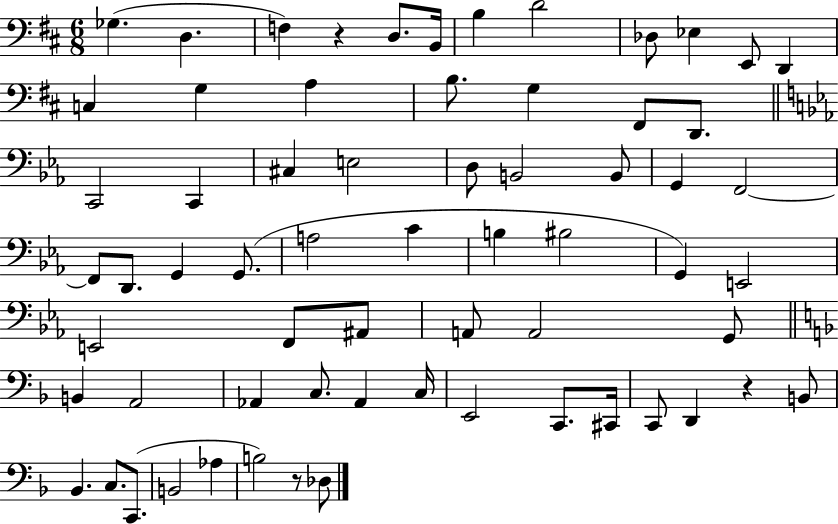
{
  \clef bass
  \numericTimeSignature
  \time 6/8
  \key d \major
  ges4.( d4. | f4) r4 d8. b,16 | b4 d'2 | des8 ees4 e,8 d,4 | \break c4 g4 a4 | b8. g4 fis,8 d,8. | \bar "||" \break \key ees \major c,2 c,4 | cis4 e2 | d8 b,2 b,8 | g,4 f,2~ | \break f,8 d,8. g,4 g,8.( | a2 c'4 | b4 bis2 | g,4) e,2 | \break e,2 f,8 ais,8 | a,8 a,2 g,8 | \bar "||" \break \key f \major b,4 a,2 | aes,4 c8. aes,4 c16 | e,2 c,8. cis,16 | c,8 d,4 r4 b,8 | \break bes,4. c8. c,8.( | b,2 aes4 | b2) r8 des8 | \bar "|."
}